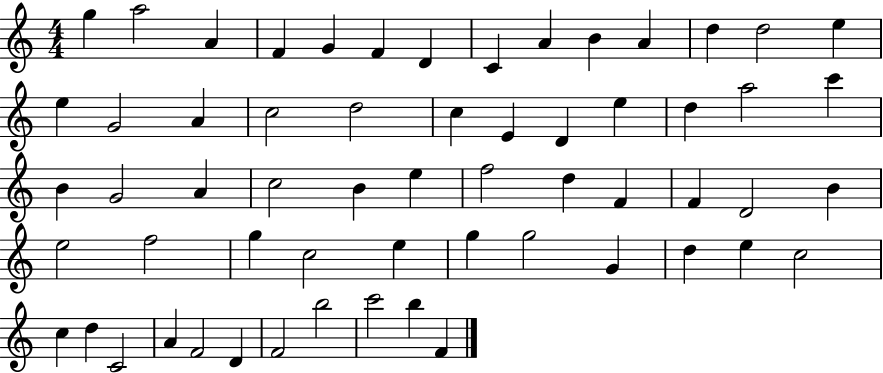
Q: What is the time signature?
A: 4/4